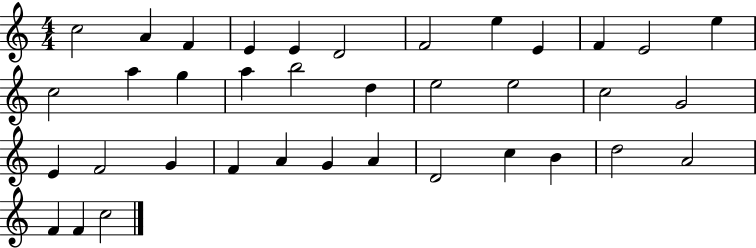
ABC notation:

X:1
T:
M:4/4
L:1/8
K:C
c4 A2 F2 | E2 E2 D4 | F4 e2 E2 | F2 E4 e2 |
c4 a2 g2 | a2 b4 d2 | e4 e4 | c4 G4 |
E2 F4 G2 | F2 A2 G2 A2 | D4 c2 B2 | d4 A4 |
F2 F2 c4 |]